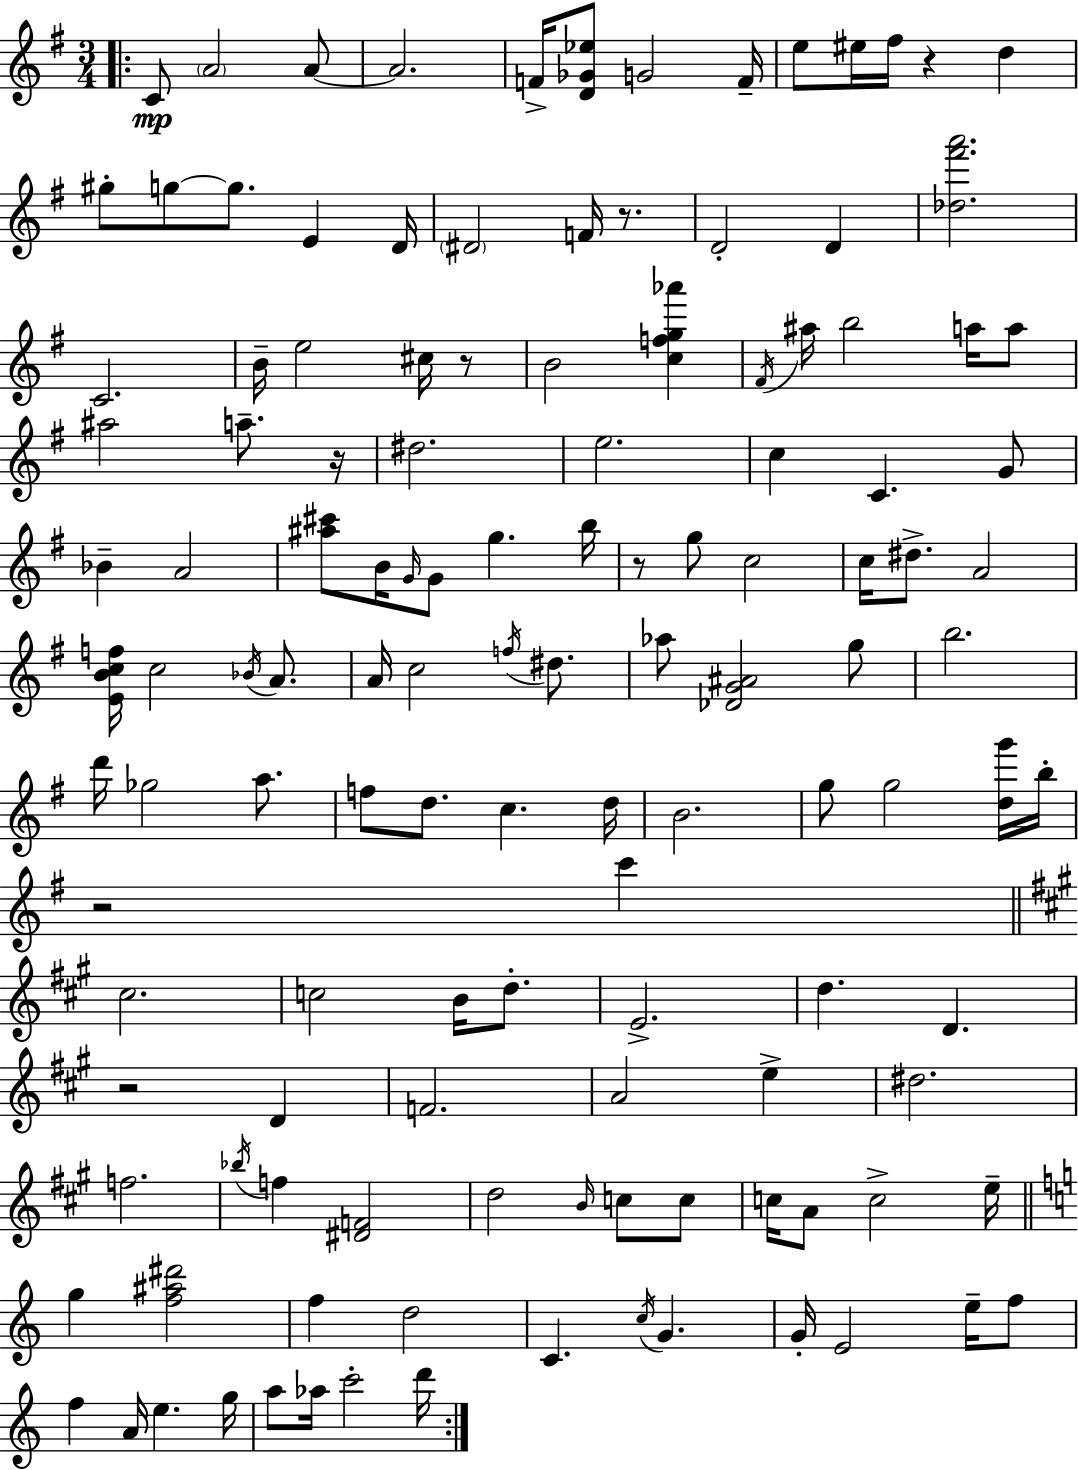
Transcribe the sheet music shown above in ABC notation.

X:1
T:
M:3/4
L:1/8
K:Em
|: !mp!C A4 A- | A6 | !accent!=F/2 [D_G_e] =G4 !tenuto!=F/2 | e ^e/2 f/2 z2 d2 |
.^g =g- =g3/2 E2 D/2 | ^D4 =F/2 z3/2 | .D4 D2 | [_df'a']6 |
C6 | !tenuto!B/2 e4 ^c/2 z | B4 [c=fg_a']2 | {/F/2} ^a/2 b4 =a/2 =a |
^a4 !tenuto!=a3/2 z/2 | ^d6 | e6 | c2 C3 G |
!tenuto!_B2 A4 | [^a^c'] B/2 {G/2} G g3 b/2 | z g c4 | c/2 !accent!^d3/2 A4 |
[EBc=f]/2 c4 {/_B/2} A3/2 | A/2 c4 {/=f/2} ^d3/2 | _a [_DG^A]4 g | b6 |
d'/2 _g4 a3/2 | =f d3/2 c3 d/2 | B6 | g g4 [dg']/2 .b/2 |
z4 c'2 ||
K:A
c6 | =c4 B/2 .d3/2 | !accent!E6 | d3 D3 |
z4 D2 | =F6 | A4 !accent!e2 | ^d6 |
=f6 | {/_b/2} =f2 [^D=F]4 | d4 {B/2} =c =c | =c/2 A !accent!=c4 !tenuto!e/2 ||
K:C
g2 [f^a^d']4 | f2 d4 | C3 {/c/2} G3 | .G/2 E4 !tenuto!e/2 f |
f2 A/2 e3 g/2 | a _a/2 .c'4 d'/2 :|